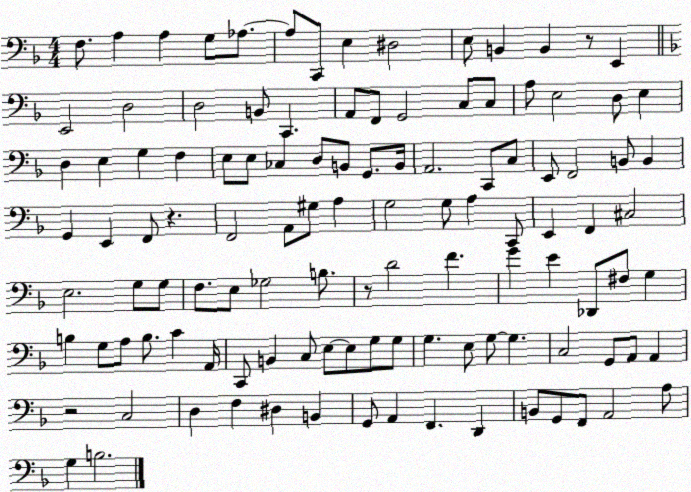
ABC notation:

X:1
T:
M:4/4
L:1/8
K:F clef=bass
F,3/2 A,2 A,2 G, _A,3/2- | _A, C,, E,2 ^D,4 | E, =B,,2 =B,,2 z E,,2 ||
K:Dm clef=bass
E,,4 D,4 | D,4 =B,, C,,3 | A,, F,, G,,4 C, C, | A, E,4 D, E,2 |
D,2 E,2 G,2 F,2 | E, E, _C,2 D, =B,, G,,3/2 =B,,/2 | A,,6 C,, C, | E,, F,,4 =B,, =B,,2 |
G,,2 E,,2 F,, z3 | F,,4 A,, ^G, A,2 | G,4 G, A,2 C,, | E,,2 F,,2 ^C,4 |
E,6 G, G, | F,3/2 E, _G,4 =B,3/2 | z D4 F3 | G2 E2 _D,, ^F, G,2 |
=B,2 G, A, =B,3/2 C2 A,,/2 | C,, =B,,2 C, E,- E, G, G, | G,3 E, G,- G,3 | C,4 G,, A,, A,,2 |
z4 C,4 | D,2 F,2 ^D,2 =B,,2 | G,, A,,2 F,,3 D,,2 | =B,, G,, F,, A,,4 A, |
G,2 =B,6 |]